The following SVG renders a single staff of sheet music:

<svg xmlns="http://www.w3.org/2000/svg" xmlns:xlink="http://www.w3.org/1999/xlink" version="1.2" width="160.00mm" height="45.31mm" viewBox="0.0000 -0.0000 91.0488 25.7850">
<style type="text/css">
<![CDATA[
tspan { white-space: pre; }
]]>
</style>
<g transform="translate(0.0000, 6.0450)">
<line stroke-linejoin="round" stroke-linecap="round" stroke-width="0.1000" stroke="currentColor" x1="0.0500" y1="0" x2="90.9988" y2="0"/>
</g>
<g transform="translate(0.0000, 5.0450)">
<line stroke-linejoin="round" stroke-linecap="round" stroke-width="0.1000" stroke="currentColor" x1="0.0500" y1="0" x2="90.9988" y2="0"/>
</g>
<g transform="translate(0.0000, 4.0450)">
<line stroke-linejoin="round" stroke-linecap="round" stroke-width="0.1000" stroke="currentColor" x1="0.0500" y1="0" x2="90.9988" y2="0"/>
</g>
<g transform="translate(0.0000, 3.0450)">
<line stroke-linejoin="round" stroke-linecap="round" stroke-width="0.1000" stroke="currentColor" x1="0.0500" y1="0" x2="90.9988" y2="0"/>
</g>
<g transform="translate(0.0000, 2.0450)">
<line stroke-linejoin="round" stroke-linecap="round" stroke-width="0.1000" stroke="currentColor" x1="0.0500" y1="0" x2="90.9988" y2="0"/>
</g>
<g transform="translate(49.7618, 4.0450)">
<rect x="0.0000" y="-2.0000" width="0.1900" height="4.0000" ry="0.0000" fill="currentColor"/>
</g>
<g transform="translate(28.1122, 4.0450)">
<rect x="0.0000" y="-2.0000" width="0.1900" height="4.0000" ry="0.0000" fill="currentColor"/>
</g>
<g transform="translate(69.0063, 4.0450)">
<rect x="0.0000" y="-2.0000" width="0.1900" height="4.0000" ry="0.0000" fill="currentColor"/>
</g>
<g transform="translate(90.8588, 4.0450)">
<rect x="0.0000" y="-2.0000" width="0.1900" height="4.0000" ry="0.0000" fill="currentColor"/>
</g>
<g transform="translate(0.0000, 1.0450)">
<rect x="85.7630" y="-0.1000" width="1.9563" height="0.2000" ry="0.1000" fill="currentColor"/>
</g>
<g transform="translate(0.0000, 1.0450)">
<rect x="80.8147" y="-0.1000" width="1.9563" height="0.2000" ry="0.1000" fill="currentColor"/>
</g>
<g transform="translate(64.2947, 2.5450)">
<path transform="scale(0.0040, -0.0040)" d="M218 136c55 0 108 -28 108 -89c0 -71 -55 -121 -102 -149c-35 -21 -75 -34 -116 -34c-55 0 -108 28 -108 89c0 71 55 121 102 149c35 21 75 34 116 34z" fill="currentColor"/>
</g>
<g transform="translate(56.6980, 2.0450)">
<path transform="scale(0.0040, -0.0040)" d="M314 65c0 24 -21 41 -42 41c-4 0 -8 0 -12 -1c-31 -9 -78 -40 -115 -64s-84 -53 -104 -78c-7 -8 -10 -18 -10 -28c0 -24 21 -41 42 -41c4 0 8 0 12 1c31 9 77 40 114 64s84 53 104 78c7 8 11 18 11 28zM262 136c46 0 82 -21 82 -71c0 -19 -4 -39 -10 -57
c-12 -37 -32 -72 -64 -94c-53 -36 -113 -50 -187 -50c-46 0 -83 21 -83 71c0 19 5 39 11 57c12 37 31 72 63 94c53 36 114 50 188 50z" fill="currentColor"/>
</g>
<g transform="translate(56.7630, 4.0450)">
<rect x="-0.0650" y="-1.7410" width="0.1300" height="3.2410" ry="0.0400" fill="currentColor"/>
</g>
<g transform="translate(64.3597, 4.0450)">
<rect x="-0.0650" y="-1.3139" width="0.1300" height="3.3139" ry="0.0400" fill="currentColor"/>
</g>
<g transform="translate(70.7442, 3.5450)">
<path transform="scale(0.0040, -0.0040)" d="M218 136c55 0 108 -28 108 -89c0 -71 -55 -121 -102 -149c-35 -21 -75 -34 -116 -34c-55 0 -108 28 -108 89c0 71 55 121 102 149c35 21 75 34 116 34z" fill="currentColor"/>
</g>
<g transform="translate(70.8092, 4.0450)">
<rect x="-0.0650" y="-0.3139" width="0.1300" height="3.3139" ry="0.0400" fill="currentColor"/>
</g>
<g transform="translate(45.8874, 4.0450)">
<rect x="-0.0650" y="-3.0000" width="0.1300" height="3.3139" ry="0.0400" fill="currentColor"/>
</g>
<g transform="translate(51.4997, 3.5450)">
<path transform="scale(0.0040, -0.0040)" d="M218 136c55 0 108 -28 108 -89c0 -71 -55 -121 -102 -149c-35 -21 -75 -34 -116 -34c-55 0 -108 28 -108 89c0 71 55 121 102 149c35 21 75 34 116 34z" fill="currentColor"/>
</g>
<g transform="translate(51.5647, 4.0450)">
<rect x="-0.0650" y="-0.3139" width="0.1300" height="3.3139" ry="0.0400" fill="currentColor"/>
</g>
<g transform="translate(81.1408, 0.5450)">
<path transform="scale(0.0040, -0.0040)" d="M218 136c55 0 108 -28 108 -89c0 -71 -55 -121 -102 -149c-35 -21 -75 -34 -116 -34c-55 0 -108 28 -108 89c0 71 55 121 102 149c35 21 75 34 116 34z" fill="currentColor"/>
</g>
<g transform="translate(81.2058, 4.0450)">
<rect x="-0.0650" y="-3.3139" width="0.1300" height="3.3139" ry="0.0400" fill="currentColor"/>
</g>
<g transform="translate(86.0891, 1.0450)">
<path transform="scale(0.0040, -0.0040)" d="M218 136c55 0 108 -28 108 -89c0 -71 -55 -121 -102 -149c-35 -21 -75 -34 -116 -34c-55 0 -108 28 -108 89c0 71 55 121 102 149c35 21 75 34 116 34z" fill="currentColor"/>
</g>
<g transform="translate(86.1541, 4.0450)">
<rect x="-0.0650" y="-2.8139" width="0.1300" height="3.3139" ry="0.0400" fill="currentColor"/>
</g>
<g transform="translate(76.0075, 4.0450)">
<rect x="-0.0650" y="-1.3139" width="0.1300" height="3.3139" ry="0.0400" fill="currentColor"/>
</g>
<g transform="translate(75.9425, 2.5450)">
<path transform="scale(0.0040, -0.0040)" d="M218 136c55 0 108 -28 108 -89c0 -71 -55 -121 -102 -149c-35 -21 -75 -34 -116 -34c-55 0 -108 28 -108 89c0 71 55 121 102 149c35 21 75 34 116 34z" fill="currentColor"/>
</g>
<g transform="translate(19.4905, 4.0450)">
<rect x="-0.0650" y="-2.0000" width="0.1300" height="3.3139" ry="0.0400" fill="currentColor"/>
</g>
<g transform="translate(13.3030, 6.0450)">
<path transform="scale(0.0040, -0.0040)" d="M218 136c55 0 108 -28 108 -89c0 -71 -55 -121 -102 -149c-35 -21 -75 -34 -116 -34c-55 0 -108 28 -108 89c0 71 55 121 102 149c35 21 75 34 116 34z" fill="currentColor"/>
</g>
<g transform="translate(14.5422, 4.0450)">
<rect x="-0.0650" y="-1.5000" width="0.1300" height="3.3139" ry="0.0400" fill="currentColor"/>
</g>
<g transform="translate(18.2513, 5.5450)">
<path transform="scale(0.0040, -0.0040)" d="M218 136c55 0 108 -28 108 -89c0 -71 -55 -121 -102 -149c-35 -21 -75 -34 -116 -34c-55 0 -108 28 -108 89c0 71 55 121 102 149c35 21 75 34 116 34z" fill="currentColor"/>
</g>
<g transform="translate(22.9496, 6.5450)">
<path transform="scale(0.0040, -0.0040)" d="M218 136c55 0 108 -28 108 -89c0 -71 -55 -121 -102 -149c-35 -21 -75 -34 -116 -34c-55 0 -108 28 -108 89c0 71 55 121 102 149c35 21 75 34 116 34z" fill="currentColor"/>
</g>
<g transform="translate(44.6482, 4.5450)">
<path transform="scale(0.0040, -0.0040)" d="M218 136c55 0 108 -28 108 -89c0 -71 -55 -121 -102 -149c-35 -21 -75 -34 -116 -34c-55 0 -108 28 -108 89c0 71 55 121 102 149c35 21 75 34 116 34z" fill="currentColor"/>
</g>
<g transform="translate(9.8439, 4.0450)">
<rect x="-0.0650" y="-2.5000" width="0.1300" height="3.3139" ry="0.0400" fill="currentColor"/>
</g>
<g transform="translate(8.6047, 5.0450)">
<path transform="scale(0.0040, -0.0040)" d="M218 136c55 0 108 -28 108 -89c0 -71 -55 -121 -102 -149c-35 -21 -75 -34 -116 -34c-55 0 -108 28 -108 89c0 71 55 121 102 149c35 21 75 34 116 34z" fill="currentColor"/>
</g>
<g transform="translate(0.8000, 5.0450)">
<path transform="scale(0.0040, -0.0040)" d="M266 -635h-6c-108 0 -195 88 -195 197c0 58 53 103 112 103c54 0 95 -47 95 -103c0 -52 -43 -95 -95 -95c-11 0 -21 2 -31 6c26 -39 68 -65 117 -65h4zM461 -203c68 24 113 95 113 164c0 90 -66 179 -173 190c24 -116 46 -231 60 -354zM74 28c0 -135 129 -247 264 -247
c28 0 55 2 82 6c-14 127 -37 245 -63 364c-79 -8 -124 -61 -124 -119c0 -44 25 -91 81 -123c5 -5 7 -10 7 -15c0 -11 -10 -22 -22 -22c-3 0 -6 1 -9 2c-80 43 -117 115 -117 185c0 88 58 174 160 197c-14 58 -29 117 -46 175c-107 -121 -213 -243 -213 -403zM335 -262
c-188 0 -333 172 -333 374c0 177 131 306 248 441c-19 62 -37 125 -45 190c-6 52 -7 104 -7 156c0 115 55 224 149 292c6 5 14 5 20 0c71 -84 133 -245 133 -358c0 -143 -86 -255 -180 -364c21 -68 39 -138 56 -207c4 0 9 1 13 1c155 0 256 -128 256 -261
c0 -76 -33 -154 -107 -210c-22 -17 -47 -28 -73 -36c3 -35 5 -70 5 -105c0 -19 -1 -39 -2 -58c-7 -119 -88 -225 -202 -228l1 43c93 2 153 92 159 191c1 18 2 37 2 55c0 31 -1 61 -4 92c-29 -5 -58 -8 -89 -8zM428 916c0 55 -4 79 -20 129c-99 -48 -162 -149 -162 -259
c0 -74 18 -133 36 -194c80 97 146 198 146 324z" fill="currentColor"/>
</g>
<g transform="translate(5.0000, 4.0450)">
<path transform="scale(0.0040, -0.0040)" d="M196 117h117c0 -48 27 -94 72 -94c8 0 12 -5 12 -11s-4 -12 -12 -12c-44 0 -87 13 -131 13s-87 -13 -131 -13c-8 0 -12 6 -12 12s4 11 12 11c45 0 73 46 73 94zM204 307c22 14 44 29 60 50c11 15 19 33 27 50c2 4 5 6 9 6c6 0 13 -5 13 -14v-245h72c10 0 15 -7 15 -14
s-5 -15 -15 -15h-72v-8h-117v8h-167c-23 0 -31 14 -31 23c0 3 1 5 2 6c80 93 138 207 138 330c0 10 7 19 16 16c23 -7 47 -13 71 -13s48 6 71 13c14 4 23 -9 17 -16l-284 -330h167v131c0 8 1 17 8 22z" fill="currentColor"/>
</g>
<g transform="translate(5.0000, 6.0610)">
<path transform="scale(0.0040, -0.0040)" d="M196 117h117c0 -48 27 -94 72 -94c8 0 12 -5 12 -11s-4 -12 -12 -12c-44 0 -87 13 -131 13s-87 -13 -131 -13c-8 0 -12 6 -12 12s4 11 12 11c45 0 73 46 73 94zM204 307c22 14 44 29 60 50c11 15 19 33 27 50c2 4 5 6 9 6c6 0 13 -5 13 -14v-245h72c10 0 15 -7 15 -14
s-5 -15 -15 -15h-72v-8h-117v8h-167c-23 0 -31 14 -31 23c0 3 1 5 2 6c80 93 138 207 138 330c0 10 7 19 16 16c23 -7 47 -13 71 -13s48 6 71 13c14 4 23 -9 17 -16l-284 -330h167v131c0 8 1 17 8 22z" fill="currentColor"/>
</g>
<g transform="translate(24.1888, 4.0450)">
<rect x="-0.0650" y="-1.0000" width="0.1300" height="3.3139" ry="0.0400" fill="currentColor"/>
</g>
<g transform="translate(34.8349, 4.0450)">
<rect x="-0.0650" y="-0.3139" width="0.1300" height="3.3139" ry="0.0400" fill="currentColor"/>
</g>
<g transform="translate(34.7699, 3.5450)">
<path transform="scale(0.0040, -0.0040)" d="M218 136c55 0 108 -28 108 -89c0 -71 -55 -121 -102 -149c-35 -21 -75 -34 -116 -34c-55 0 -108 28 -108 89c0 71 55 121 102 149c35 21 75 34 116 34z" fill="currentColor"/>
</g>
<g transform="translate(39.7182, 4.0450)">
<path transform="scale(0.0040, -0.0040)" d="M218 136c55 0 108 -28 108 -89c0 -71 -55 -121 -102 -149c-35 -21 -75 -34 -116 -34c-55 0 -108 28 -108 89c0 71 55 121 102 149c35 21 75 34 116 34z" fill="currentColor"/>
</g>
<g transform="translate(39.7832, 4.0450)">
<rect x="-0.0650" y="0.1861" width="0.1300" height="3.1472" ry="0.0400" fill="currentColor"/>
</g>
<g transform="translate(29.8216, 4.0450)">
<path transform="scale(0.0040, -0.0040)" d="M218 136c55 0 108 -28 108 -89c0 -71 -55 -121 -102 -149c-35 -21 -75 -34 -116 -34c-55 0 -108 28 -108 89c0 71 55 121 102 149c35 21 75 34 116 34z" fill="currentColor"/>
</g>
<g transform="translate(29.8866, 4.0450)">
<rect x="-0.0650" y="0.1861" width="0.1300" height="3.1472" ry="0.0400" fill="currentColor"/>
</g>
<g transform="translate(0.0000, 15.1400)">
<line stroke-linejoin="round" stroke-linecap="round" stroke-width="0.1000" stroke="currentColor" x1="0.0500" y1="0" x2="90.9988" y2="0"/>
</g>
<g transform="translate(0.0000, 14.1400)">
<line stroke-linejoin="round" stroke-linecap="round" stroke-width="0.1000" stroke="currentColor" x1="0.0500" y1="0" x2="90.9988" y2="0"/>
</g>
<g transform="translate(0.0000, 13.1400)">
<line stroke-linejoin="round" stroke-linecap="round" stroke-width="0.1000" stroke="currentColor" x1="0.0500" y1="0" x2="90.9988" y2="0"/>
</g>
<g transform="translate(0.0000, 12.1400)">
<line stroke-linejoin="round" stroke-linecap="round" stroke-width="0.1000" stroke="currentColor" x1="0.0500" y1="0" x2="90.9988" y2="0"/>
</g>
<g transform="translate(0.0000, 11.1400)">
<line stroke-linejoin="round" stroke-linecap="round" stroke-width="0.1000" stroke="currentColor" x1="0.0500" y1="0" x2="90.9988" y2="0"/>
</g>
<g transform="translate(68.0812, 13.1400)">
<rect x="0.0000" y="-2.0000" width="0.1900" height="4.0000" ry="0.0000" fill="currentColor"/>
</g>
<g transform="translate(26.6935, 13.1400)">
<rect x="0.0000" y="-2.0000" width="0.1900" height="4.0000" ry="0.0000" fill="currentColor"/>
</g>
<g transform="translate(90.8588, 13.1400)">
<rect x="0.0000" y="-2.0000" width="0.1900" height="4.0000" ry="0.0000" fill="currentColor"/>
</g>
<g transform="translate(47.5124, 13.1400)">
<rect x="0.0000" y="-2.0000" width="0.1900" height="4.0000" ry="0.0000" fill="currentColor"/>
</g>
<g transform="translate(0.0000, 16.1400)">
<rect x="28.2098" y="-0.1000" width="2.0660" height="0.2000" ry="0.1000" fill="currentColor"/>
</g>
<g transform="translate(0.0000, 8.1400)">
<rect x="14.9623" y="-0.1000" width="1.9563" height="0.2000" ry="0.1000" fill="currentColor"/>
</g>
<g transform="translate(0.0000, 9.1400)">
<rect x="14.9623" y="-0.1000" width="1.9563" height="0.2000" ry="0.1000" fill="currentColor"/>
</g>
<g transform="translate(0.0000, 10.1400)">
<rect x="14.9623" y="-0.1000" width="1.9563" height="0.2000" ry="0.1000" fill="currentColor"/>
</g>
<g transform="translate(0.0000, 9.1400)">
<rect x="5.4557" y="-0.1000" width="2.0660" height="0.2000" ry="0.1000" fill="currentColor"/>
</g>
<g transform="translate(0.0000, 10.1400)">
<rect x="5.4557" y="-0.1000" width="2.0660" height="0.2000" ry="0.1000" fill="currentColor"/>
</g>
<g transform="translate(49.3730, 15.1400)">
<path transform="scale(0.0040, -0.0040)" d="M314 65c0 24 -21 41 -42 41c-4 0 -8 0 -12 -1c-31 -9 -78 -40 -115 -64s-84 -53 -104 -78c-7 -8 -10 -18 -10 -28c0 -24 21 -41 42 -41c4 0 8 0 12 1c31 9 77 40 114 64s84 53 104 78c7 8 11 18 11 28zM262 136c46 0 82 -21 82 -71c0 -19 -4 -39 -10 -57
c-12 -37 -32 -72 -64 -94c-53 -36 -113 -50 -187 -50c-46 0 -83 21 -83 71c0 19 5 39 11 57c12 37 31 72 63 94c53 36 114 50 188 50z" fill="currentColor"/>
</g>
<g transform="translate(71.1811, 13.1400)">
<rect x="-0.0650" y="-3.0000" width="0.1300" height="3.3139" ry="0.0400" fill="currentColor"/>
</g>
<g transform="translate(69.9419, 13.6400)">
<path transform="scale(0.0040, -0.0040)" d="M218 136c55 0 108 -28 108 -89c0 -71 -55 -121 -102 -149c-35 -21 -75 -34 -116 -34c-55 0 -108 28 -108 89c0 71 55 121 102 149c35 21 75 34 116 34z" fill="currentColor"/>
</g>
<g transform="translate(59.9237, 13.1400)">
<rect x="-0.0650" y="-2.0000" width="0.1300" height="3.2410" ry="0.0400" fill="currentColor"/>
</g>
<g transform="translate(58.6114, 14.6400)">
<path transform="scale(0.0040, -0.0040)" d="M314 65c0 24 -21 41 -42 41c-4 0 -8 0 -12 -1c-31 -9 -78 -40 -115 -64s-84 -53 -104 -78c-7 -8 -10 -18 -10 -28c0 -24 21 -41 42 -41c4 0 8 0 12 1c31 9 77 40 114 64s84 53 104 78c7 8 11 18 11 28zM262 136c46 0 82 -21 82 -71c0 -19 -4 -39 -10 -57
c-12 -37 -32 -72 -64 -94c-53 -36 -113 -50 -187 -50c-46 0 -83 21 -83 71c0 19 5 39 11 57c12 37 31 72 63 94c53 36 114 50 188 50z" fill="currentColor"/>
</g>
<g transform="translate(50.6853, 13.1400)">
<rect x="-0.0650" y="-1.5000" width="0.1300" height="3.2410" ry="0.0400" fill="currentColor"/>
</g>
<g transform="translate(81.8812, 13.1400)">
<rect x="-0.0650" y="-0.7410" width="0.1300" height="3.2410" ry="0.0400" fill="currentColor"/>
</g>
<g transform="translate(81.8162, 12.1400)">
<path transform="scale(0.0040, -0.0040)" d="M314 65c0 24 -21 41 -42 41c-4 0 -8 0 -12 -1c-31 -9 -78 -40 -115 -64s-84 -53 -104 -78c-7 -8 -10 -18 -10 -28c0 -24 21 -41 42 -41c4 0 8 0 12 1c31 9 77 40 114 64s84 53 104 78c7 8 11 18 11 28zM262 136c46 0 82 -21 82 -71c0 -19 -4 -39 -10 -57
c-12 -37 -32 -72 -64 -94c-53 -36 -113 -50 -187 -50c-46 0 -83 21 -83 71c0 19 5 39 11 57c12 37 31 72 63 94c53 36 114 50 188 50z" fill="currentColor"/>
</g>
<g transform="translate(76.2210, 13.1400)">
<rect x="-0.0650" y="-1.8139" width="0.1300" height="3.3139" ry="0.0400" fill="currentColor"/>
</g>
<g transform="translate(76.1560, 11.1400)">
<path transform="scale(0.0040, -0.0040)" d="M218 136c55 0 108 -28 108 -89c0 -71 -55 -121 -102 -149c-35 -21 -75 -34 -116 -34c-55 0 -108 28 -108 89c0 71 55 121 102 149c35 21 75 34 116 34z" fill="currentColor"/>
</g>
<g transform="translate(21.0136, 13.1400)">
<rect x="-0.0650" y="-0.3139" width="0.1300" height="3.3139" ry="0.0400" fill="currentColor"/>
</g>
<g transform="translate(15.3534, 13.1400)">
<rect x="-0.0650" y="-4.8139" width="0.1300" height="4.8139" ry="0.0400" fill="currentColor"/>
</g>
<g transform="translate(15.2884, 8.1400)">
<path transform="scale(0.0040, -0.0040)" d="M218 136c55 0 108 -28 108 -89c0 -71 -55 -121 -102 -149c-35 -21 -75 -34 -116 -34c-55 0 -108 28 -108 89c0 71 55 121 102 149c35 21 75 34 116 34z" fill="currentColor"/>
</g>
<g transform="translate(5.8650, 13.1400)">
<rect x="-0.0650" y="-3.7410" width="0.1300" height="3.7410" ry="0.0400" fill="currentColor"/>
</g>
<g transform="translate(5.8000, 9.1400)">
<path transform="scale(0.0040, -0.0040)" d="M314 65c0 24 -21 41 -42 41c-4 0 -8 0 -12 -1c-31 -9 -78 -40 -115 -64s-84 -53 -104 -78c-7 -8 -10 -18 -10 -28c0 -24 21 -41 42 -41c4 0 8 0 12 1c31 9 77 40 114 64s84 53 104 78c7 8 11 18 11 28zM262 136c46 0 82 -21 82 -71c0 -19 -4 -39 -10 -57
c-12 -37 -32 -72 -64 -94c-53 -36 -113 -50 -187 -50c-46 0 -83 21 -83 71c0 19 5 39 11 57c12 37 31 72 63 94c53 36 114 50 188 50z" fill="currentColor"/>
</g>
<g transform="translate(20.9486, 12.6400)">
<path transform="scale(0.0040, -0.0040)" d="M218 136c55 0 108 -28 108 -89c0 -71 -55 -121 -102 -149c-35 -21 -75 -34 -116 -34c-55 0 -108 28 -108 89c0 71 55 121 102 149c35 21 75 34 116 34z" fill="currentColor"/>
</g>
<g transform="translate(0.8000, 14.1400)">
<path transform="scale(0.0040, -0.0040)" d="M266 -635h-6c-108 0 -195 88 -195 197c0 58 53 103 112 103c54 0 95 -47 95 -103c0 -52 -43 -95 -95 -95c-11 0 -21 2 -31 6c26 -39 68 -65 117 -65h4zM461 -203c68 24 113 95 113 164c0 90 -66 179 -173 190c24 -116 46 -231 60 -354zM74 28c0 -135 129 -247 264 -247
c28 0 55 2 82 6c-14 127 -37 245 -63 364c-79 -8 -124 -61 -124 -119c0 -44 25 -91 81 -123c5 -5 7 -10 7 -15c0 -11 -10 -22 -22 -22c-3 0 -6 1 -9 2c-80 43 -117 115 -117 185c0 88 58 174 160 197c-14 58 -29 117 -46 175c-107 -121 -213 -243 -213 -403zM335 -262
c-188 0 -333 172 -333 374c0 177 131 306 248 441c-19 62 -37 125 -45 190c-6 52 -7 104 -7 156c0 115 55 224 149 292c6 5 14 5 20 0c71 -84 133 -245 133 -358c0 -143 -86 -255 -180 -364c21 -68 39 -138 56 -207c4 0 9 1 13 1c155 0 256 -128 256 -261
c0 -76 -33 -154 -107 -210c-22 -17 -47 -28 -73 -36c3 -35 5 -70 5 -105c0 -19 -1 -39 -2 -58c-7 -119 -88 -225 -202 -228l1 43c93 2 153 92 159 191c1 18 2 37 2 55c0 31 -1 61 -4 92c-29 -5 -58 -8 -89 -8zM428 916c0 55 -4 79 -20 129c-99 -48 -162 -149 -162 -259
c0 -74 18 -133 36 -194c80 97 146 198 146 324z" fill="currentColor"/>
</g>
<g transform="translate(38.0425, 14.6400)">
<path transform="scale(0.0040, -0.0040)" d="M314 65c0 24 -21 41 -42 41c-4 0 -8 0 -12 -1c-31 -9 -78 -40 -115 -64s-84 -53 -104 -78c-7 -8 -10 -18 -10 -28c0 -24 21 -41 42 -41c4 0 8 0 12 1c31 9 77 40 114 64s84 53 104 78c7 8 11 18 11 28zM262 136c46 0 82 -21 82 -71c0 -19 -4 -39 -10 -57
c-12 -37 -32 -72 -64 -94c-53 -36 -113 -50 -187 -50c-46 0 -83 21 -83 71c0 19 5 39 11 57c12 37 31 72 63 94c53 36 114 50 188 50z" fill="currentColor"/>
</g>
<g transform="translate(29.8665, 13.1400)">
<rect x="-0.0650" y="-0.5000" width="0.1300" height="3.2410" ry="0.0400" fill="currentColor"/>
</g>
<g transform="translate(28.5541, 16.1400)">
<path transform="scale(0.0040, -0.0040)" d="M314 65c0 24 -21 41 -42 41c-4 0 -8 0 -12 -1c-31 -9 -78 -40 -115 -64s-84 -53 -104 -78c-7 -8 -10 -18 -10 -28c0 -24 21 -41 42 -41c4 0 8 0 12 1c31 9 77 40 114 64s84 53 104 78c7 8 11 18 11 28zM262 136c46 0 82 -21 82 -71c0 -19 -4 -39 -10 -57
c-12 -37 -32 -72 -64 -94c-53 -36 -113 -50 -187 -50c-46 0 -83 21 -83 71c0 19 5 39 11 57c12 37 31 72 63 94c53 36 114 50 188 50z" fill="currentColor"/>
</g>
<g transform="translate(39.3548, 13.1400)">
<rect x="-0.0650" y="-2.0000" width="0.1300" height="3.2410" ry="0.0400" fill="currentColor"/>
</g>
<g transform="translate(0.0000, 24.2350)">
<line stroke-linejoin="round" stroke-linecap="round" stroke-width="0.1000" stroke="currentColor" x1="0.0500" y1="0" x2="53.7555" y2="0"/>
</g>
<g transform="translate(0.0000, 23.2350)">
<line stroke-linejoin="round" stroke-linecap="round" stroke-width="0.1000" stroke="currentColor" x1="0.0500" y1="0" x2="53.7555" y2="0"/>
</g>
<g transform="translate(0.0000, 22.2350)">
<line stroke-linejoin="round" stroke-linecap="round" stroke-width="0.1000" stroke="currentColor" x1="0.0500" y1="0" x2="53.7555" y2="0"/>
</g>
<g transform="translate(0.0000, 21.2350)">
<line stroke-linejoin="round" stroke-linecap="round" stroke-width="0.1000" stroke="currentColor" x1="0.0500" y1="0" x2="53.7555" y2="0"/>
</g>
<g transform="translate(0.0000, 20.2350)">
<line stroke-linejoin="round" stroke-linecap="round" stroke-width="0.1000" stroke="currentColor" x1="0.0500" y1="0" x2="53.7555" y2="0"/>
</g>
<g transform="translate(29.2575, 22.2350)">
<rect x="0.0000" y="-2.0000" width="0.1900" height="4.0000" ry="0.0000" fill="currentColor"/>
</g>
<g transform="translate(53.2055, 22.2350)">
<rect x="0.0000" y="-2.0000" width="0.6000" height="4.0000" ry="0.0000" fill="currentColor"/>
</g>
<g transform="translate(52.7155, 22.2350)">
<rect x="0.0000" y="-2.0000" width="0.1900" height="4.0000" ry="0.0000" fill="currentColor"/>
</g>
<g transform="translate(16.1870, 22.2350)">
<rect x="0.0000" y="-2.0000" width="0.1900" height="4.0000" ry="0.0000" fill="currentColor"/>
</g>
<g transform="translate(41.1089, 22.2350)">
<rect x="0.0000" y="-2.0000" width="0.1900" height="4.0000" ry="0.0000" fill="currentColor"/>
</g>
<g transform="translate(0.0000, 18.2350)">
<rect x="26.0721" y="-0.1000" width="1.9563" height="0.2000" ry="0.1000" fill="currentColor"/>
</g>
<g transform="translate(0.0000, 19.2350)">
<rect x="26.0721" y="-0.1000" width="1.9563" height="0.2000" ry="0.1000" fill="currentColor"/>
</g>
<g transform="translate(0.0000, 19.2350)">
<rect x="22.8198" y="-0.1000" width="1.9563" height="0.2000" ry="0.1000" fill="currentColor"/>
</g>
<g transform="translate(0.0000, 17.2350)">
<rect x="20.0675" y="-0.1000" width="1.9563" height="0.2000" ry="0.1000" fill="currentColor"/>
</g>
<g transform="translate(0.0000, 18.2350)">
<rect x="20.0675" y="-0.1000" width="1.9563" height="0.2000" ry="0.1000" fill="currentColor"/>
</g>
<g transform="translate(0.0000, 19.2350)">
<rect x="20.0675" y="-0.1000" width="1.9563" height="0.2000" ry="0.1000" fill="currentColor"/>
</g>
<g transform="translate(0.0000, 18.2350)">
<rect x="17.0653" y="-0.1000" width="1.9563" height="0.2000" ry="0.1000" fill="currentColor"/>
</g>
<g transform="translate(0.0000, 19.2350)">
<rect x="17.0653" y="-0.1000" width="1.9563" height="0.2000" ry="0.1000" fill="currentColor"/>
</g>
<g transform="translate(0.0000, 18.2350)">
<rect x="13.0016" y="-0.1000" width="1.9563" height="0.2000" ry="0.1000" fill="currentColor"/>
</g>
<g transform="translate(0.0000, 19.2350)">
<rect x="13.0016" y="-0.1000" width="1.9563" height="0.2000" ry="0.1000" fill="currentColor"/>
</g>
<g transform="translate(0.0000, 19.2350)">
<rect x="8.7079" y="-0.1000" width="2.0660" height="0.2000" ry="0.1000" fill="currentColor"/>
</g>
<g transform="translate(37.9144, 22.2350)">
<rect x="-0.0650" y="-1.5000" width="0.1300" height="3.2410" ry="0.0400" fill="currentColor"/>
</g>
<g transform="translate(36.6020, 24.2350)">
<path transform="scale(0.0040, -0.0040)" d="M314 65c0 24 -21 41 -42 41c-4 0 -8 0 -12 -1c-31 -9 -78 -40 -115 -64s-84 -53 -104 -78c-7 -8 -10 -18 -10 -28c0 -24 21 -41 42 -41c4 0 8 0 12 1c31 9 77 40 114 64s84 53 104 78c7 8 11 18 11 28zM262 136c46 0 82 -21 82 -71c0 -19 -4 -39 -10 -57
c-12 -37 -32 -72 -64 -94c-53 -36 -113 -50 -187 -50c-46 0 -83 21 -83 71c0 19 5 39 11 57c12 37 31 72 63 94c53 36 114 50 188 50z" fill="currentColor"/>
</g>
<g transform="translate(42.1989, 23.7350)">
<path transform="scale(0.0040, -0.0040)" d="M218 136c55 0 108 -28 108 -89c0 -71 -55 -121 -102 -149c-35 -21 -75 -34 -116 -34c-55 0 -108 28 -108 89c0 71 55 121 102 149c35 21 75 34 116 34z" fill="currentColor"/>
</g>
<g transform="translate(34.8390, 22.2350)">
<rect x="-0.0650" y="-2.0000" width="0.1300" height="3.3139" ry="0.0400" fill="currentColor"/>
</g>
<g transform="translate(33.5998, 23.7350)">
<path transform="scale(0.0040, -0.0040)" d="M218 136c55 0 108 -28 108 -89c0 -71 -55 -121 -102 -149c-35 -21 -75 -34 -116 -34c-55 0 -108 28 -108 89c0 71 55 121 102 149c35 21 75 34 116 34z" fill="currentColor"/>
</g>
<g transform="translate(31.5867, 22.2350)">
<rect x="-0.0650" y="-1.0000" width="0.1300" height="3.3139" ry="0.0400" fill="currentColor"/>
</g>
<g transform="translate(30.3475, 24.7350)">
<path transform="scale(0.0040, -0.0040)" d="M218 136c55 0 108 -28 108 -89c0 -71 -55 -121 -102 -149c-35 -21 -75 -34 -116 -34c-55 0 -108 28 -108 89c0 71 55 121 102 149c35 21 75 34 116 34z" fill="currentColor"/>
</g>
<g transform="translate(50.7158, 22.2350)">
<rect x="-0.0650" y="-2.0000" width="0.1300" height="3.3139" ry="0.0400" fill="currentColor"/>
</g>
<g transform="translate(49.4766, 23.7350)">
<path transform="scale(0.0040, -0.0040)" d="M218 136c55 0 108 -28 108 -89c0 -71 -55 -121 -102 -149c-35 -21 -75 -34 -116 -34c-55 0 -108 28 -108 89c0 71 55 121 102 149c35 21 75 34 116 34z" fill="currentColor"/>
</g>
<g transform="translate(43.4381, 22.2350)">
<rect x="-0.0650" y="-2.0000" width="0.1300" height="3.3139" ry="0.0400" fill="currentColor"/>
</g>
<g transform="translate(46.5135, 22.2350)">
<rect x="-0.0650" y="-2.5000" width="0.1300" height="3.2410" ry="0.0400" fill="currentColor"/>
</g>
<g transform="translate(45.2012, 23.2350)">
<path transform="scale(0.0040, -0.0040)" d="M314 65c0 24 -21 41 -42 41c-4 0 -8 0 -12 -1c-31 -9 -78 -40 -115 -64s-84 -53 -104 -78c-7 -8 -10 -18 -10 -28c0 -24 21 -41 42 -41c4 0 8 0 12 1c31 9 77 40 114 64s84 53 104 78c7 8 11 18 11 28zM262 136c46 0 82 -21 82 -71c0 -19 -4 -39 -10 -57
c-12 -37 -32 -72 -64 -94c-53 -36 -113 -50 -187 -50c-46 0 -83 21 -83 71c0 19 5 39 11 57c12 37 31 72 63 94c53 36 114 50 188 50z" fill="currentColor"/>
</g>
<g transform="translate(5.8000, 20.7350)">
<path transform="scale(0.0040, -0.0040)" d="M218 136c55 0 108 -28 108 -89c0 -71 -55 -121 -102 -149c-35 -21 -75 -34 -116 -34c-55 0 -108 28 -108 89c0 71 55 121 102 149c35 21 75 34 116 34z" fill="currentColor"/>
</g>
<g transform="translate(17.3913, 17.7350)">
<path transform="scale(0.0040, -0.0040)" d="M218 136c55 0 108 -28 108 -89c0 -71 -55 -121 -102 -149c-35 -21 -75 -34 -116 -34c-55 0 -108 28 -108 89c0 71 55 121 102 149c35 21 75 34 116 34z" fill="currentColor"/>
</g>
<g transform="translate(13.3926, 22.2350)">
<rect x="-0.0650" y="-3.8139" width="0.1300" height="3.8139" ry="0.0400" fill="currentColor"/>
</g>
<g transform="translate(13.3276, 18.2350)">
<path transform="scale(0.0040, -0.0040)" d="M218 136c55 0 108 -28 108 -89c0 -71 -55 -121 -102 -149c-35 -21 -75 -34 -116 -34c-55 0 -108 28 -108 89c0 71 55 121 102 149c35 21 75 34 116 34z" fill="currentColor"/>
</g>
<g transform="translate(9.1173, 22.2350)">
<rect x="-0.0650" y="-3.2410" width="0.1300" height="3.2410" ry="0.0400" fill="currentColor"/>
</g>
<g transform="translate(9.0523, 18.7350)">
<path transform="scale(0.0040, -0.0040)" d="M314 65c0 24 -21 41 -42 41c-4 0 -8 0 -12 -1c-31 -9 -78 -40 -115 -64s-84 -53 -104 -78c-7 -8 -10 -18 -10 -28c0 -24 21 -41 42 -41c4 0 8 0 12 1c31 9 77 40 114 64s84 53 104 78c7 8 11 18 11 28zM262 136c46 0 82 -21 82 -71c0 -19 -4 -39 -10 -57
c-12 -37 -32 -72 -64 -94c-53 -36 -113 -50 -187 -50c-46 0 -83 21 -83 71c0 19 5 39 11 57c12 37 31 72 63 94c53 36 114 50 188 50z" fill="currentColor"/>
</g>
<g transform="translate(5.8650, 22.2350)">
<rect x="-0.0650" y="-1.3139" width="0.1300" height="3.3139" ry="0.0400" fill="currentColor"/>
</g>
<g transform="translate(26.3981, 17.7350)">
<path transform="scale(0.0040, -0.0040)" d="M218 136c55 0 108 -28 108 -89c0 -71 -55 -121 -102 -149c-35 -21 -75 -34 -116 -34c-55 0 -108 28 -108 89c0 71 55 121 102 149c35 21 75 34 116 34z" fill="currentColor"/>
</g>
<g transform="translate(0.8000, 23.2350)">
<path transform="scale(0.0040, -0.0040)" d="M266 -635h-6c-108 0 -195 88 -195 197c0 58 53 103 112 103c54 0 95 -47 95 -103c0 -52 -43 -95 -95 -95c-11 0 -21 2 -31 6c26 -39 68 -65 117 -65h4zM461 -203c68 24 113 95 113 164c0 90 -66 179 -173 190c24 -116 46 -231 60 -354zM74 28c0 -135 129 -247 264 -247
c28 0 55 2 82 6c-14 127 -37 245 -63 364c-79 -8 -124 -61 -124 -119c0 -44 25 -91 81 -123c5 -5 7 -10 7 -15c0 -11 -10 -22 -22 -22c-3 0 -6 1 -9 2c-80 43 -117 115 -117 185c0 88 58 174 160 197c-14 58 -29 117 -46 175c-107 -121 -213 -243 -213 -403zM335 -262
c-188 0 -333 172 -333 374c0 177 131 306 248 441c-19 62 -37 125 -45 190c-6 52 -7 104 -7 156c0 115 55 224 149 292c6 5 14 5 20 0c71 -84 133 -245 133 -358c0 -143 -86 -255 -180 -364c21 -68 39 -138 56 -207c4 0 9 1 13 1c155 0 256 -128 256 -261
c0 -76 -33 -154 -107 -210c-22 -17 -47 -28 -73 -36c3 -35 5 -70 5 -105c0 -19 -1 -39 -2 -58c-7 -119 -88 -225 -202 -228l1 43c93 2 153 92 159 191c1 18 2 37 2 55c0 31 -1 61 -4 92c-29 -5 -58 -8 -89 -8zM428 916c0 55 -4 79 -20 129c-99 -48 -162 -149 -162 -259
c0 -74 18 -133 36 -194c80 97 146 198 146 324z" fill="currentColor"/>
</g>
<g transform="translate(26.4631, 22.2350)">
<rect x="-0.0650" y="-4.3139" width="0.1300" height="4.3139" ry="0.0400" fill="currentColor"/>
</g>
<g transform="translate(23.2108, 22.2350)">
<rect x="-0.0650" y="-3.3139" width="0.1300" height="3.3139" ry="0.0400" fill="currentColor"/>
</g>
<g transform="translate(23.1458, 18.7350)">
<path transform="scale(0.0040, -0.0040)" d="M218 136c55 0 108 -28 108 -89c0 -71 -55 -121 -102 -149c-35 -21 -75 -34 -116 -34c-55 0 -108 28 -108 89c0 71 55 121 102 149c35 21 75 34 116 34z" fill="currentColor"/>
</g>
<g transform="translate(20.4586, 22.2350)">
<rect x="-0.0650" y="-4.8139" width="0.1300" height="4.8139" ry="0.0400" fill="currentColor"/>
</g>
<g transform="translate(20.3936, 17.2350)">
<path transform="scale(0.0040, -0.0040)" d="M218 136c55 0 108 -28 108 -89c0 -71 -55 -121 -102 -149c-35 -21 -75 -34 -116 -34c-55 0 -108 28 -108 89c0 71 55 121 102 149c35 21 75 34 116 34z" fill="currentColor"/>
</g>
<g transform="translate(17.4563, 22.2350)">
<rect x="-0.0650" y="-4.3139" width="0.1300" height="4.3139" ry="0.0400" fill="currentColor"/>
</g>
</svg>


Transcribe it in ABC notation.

X:1
T:
M:4/4
L:1/8
K:C
G2 E2 F2 D2 | B2 c2 B2 A2 | c2 f4 e2 | c2 e2 b2 a2 |
c'4 e'2 c2 | C4 F4 | E4 F4 | A2 f2 d4 |
e2 b4 c'2 | d'2 e'2 b2 d'2 | D2 F2 E4 | F2 G4 F2 |]